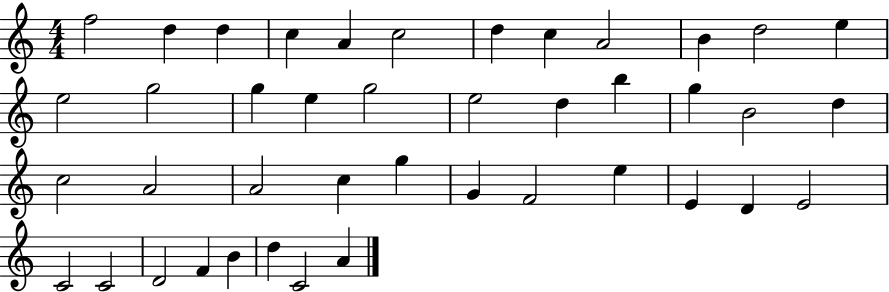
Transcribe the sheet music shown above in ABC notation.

X:1
T:
M:4/4
L:1/8
K:C
f4 d2 d2 | c2 A2 c4 | d2 c2 A4 | B2 d4 e2 |
e4 g4 | g2 e2 g4 | e4 d2 b2 | g2 B4 d2 |
c4 A4 | A4 c2 g2 | G2 F4 e2 | E2 D2 E4 |
C4 C4 | D4 F2 B2 | d2 C4 A2 |]